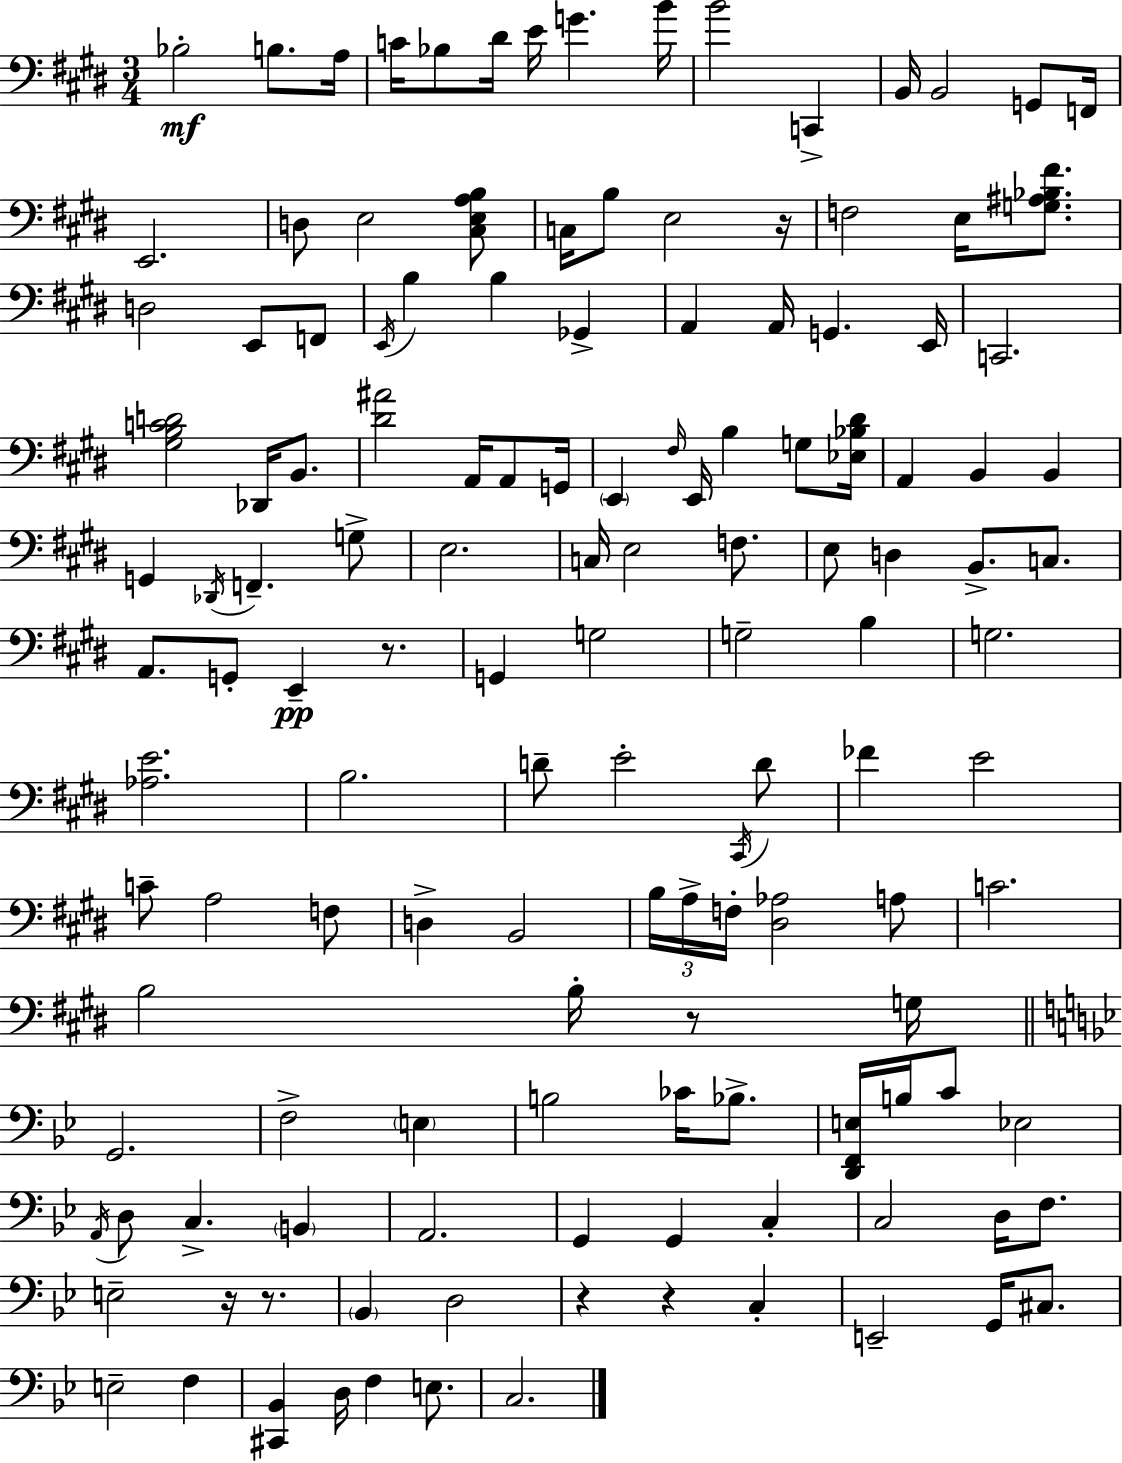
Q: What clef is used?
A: bass